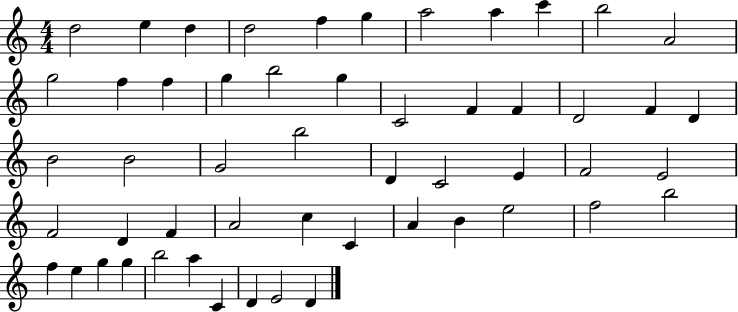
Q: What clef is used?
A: treble